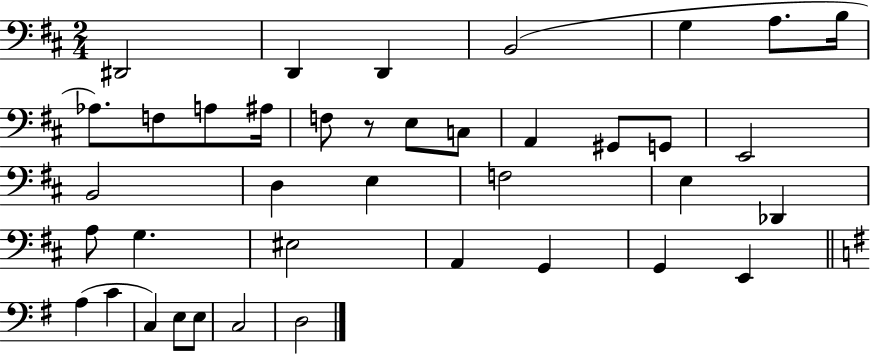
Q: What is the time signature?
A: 2/4